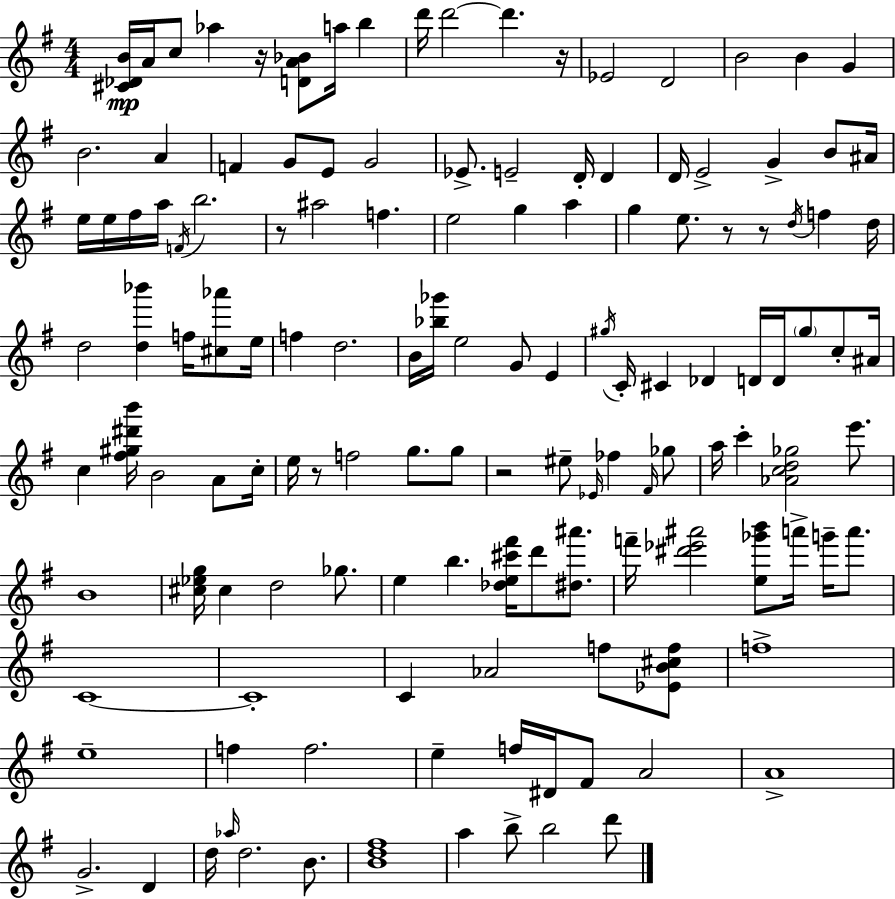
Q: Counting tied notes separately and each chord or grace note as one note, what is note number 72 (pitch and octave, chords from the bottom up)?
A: C5